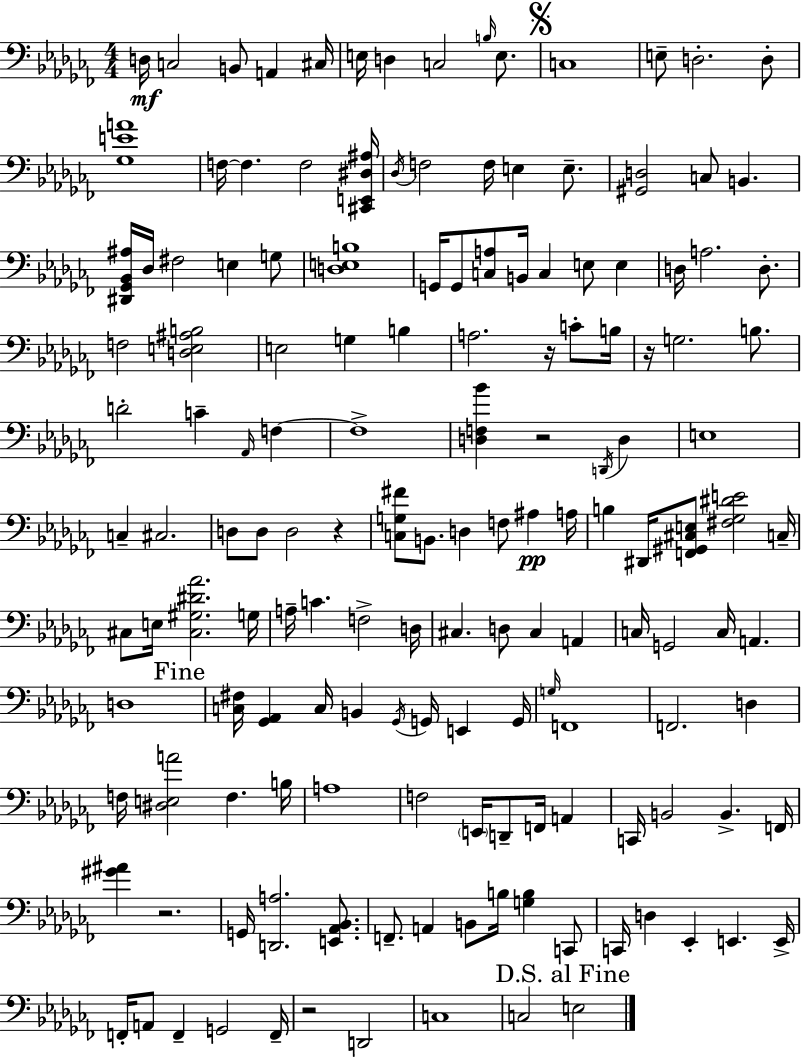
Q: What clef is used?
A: bass